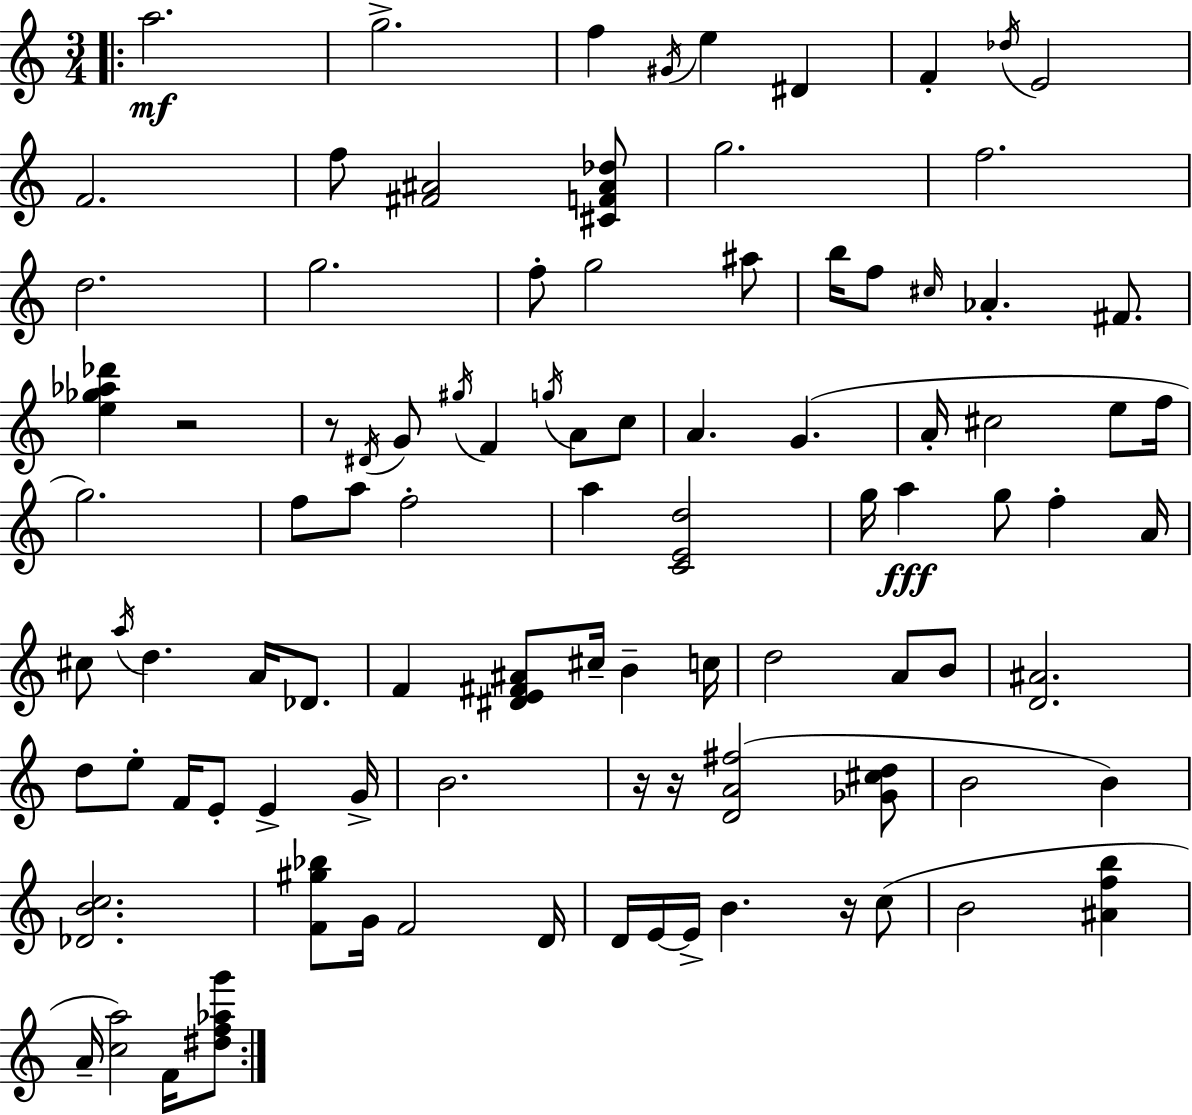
A5/h. G5/h. F5/q {G#4/s} E5/q D#4/q F4/q {Db5/s} E4/h F4/h. F5/e [F#4,A#4]/h [C#4,F4,A#4,Db5]/e G5/h. F5/h. D5/h. G5/h. F5/e G5/h A#5/e B5/s F5/e {C#5/s} Ab4/q. F#4/e. [E5,Gb5,Ab5,Db6]/q R/h R/e {D#4/s} G4/e {G#5/s} F4/q {G5/s} A4/e C5/e A4/q. G4/q. A4/s C#5/h E5/e F5/s G5/h. F5/e A5/e F5/h A5/q [C4,E4,D5]/h G5/s A5/q G5/e F5/q A4/s C#5/e {A5/s} D5/q. A4/s Db4/e. F4/q [D#4,E4,F#4,A#4]/e C#5/s B4/q C5/s D5/h A4/e B4/e [D4,A#4]/h. D5/e E5/e F4/s E4/e E4/q G4/s B4/h. R/s R/s [D4,A4,F#5]/h [Gb4,C#5,D5]/e B4/h B4/q [Db4,B4,C5]/h. [F4,G#5,Bb5]/e G4/s F4/h D4/s D4/s E4/s E4/s B4/q. R/s C5/e B4/h [A#4,F5,B5]/q A4/s [C5,A5]/h F4/s [D#5,F5,Ab5,G6]/e